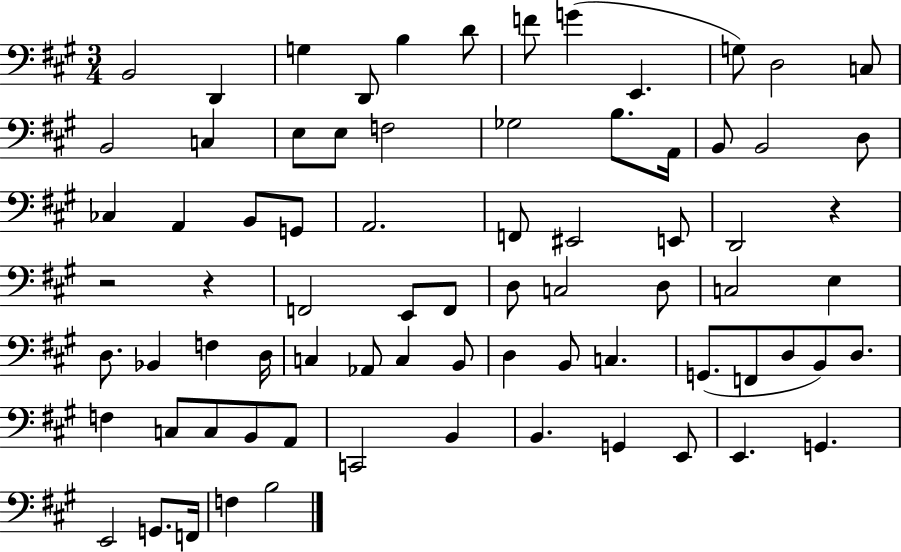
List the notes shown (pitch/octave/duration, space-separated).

B2/h D2/q G3/q D2/e B3/q D4/e F4/e G4/q E2/q. G3/e D3/h C3/e B2/h C3/q E3/e E3/e F3/h Gb3/h B3/e. A2/s B2/e B2/h D3/e Cb3/q A2/q B2/e G2/e A2/h. F2/e E#2/h E2/e D2/h R/q R/h R/q F2/h E2/e F2/e D3/e C3/h D3/e C3/h E3/q D3/e. Bb2/q F3/q D3/s C3/q Ab2/e C3/q B2/e D3/q B2/e C3/q. G2/e. F2/e D3/e B2/e D3/e. F3/q C3/e C3/e B2/e A2/e C2/h B2/q B2/q. G2/q E2/e E2/q. G2/q. E2/h G2/e. F2/s F3/q B3/h